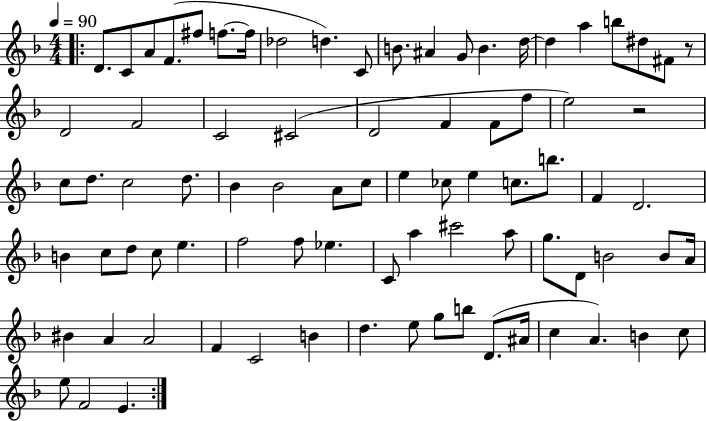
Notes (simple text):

D4/e. C4/e A4/e F4/e. F#5/e F5/e. F5/s Db5/h D5/q. C4/e B4/e. A#4/q G4/e B4/q. D5/s D5/q A5/q B5/e D#5/e F#4/e R/e D4/h F4/h C4/h C#4/h D4/h F4/q F4/e F5/e E5/h R/h C5/e D5/e. C5/h D5/e. Bb4/q Bb4/h A4/e C5/e E5/q Cb5/e E5/q C5/e. B5/e. F4/q D4/h. B4/q C5/e D5/e C5/e E5/q. F5/h F5/e Eb5/q. C4/e A5/q C#6/h A5/e G5/e. D4/e B4/h B4/e A4/s B#4/q A4/q A4/h F4/q C4/h B4/q D5/q. E5/e G5/e B5/e D4/e. A#4/s C5/q A4/q. B4/q C5/e E5/e F4/h E4/q.